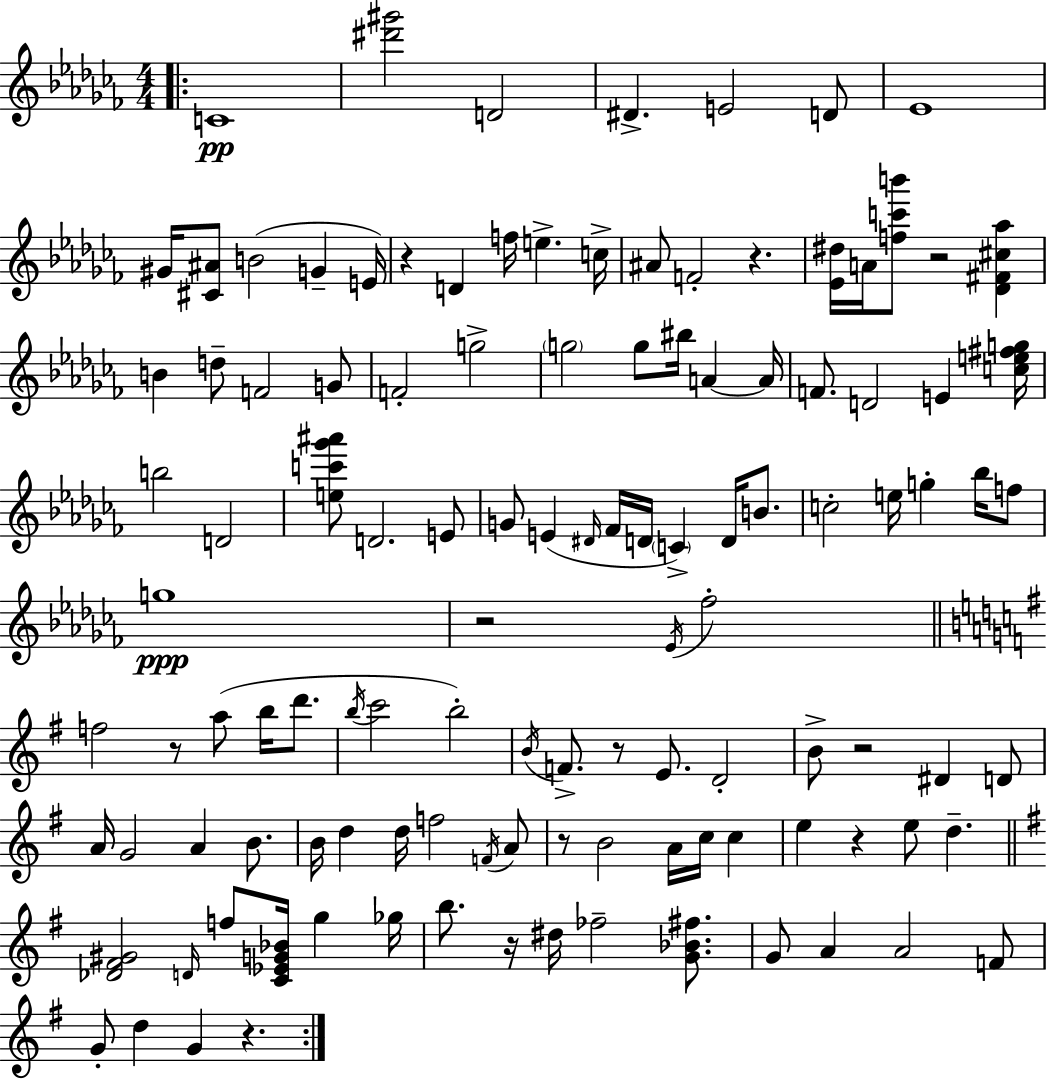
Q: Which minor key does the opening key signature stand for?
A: Ab minor